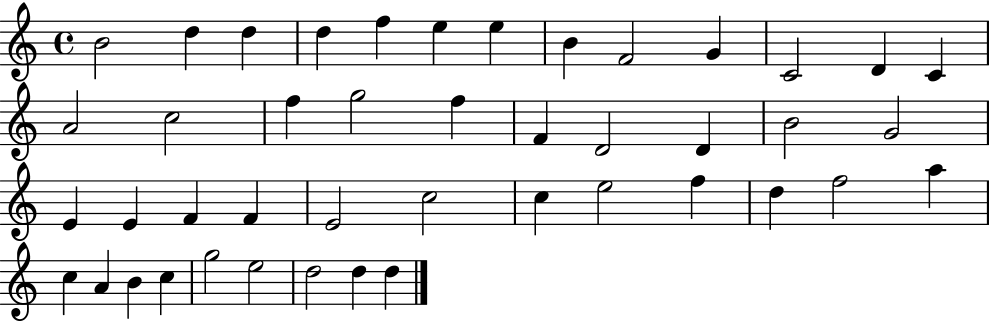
B4/h D5/q D5/q D5/q F5/q E5/q E5/q B4/q F4/h G4/q C4/h D4/q C4/q A4/h C5/h F5/q G5/h F5/q F4/q D4/h D4/q B4/h G4/h E4/q E4/q F4/q F4/q E4/h C5/h C5/q E5/h F5/q D5/q F5/h A5/q C5/q A4/q B4/q C5/q G5/h E5/h D5/h D5/q D5/q